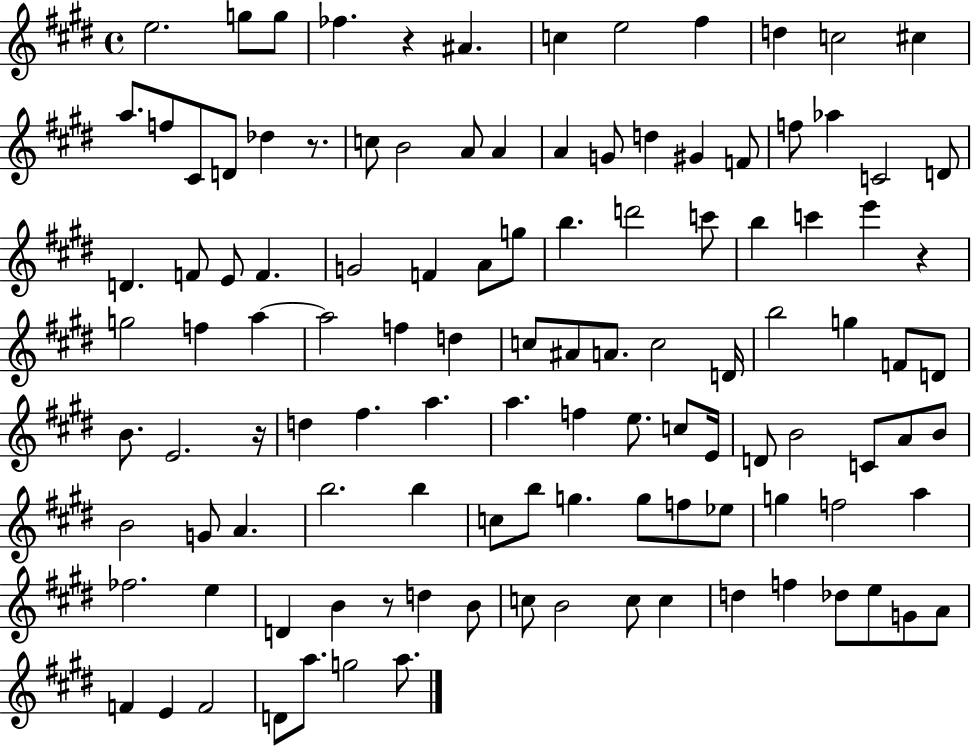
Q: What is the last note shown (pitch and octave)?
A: A5